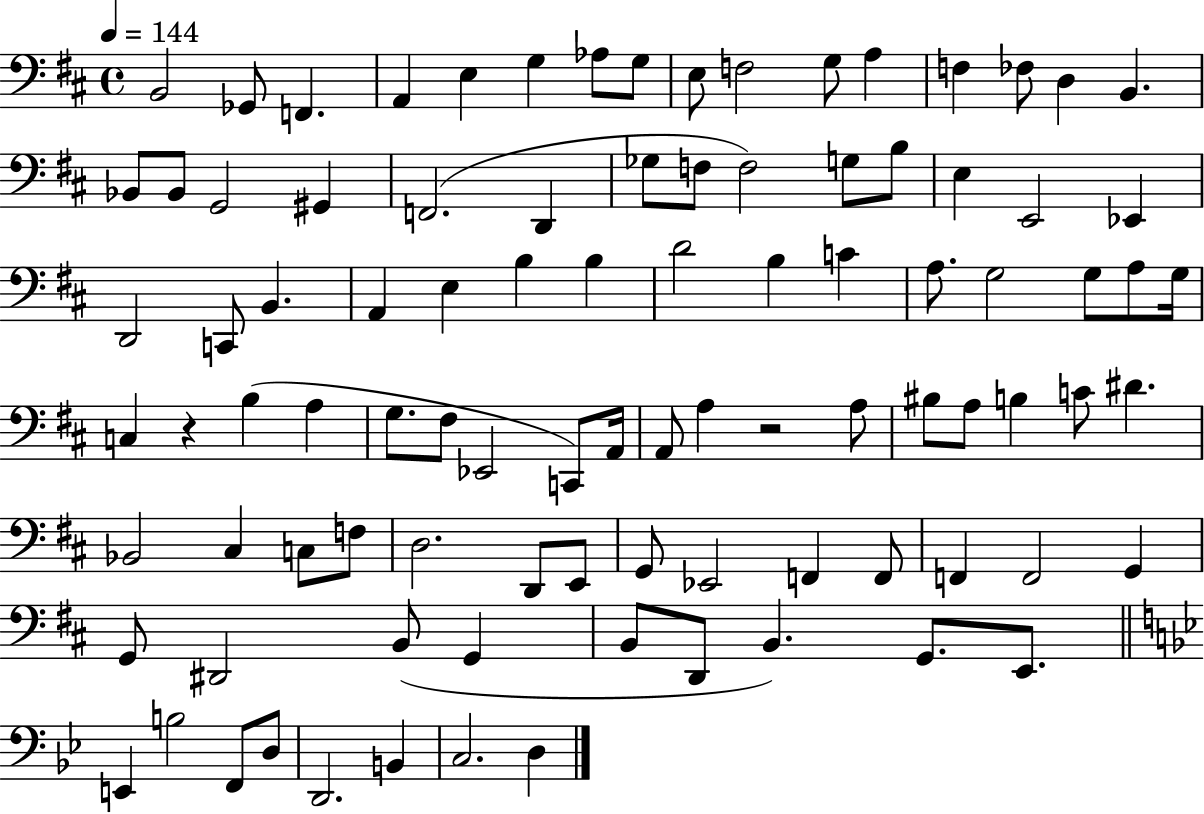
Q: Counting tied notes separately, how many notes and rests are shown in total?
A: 94